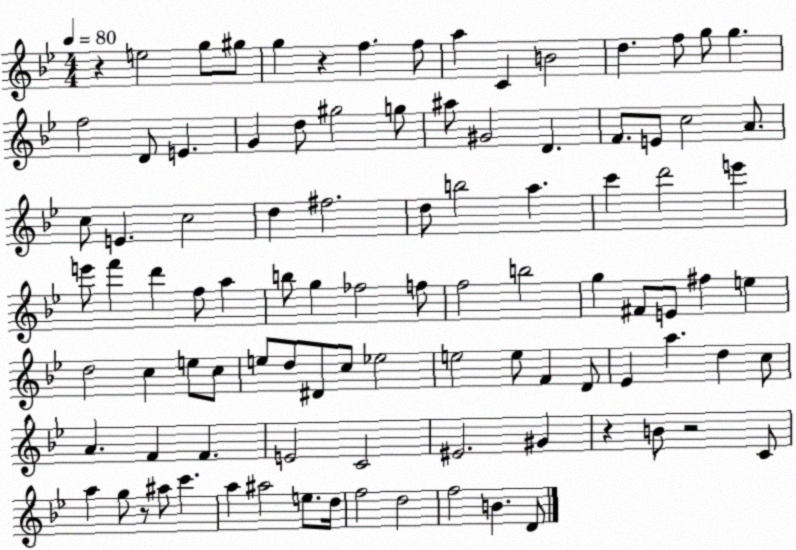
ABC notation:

X:1
T:
M:4/4
L:1/8
Q:1/4=80
K:Bb
z2 =e4 g ^g | g2 z2 f3 f | a2 C2 =B4 | d3 f g g3 |
f4 D =E3 | G2 d ^g4 =g | ^a ^G4 D3 | F3/2 =E c4 A3/2 |
c =E3 c4 | d2 ^f6 | d =b4 a3 | c'2 d'4 =e'2 |
=e' f'2 d'2 f a2 | =b g2 _f4 =f | f4 =b4 | g2 ^F =E ^f2 =e2 |
d4 c2 =e c | =e d ^D c _e4 | =e4 =e F2 D | E2 a3 d2 c |
A3 F2 F3 | =E4 C4 | ^E6 ^G2 | z2 =B z4 C |
a2 g z ^a c'3 | a2 ^a4 =e3/2 d/2 | f4 d4 | f4 =B3 D |]